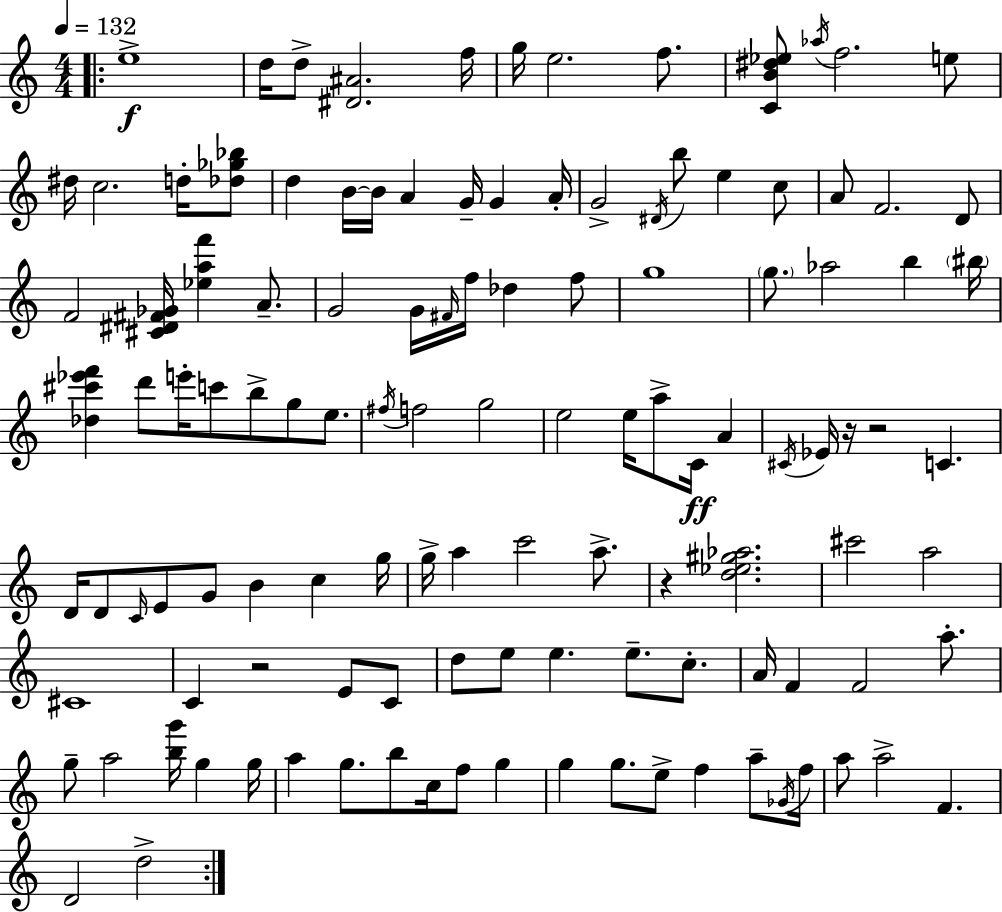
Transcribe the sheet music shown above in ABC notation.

X:1
T:
M:4/4
L:1/8
Q:1/4=132
K:C
|: !f!!accent!e8 | d/2 !accent!d [^D^A]6 f/2 | g/2 e6 f3/2 | [CB^d_e] {/_a/2} f6 =e |
^d/2 c6 .=d/2 [_d_g_b] | d2 B/2- B/2 A2 !tenuto!G/2 G2 .A/2 | !accent!G4 {/^D/2} b e2 c | A F6 D |
F4 [^C^D^F_G]/2 [_ea=f']2 !tenuto!A3/2 | G4 G/2 {^F/2} =f/2 _d2 =f | g8 | g3/2 _a4 b2 ^b/2 |
[_d^c'_e'f']2 =d' .=e'/2 =c' !accent!b g =e3/2 | {/^f/2} =f4 g4 | e4 e/2 !accent!a !ff!C/2 A2 | {/^C/2} _E/2 z/2 z4 =C3 |
D/2 D {C/2} E G B2 c2 g/2 | !accent!g/2 a2 c'4 !accent!a3/2 | z2 [d_e^g_a]6 | ^c'4 a4 |
^C8 | C2 z4 E C | d e e3 !tenuto!e3/2 .c3/2 | A/2 F2 F4 .a3/2 |
!tenuto!g a4 [bg']/2 g2 g/2 | a2 g3/2 b c/2 f g2 | g2 g3/2 !accent!e f2 !tenuto!a {/_G/2} f/2 | a !accent!a4 F3 |
D4 !accent!d4 :|